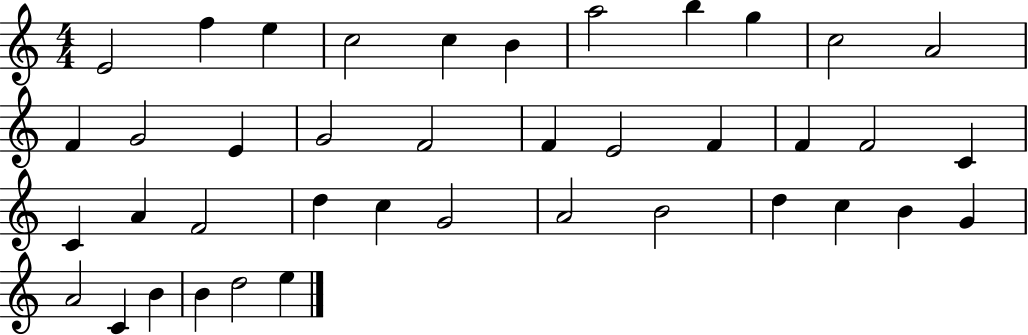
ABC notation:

X:1
T:
M:4/4
L:1/8
K:C
E4 f2 e2 | c4 c2 B2 | a4 b2 g2 | c4 A4 |
F2 G4 E2 | G4 F4 | F2 E4 F2 | F2 F4 C2 |
C2 A2 F4 | d2 c2 G4 | A4 B4 | d2 c2 B2 G2 |
A4 C2 B2 | B2 d4 e2 |]